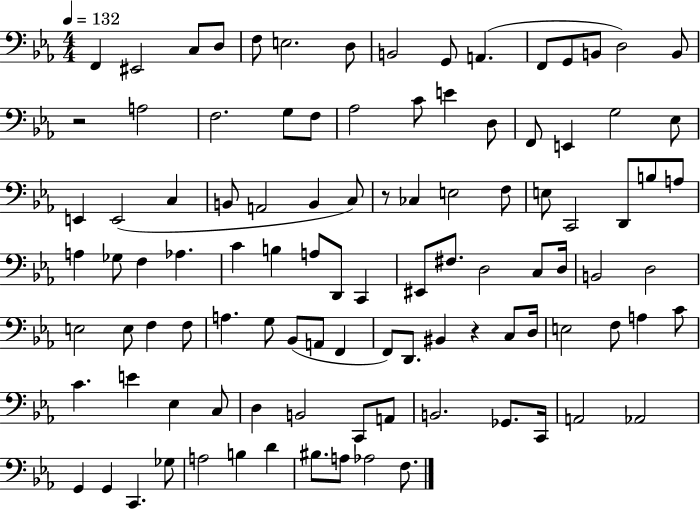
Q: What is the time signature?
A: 4/4